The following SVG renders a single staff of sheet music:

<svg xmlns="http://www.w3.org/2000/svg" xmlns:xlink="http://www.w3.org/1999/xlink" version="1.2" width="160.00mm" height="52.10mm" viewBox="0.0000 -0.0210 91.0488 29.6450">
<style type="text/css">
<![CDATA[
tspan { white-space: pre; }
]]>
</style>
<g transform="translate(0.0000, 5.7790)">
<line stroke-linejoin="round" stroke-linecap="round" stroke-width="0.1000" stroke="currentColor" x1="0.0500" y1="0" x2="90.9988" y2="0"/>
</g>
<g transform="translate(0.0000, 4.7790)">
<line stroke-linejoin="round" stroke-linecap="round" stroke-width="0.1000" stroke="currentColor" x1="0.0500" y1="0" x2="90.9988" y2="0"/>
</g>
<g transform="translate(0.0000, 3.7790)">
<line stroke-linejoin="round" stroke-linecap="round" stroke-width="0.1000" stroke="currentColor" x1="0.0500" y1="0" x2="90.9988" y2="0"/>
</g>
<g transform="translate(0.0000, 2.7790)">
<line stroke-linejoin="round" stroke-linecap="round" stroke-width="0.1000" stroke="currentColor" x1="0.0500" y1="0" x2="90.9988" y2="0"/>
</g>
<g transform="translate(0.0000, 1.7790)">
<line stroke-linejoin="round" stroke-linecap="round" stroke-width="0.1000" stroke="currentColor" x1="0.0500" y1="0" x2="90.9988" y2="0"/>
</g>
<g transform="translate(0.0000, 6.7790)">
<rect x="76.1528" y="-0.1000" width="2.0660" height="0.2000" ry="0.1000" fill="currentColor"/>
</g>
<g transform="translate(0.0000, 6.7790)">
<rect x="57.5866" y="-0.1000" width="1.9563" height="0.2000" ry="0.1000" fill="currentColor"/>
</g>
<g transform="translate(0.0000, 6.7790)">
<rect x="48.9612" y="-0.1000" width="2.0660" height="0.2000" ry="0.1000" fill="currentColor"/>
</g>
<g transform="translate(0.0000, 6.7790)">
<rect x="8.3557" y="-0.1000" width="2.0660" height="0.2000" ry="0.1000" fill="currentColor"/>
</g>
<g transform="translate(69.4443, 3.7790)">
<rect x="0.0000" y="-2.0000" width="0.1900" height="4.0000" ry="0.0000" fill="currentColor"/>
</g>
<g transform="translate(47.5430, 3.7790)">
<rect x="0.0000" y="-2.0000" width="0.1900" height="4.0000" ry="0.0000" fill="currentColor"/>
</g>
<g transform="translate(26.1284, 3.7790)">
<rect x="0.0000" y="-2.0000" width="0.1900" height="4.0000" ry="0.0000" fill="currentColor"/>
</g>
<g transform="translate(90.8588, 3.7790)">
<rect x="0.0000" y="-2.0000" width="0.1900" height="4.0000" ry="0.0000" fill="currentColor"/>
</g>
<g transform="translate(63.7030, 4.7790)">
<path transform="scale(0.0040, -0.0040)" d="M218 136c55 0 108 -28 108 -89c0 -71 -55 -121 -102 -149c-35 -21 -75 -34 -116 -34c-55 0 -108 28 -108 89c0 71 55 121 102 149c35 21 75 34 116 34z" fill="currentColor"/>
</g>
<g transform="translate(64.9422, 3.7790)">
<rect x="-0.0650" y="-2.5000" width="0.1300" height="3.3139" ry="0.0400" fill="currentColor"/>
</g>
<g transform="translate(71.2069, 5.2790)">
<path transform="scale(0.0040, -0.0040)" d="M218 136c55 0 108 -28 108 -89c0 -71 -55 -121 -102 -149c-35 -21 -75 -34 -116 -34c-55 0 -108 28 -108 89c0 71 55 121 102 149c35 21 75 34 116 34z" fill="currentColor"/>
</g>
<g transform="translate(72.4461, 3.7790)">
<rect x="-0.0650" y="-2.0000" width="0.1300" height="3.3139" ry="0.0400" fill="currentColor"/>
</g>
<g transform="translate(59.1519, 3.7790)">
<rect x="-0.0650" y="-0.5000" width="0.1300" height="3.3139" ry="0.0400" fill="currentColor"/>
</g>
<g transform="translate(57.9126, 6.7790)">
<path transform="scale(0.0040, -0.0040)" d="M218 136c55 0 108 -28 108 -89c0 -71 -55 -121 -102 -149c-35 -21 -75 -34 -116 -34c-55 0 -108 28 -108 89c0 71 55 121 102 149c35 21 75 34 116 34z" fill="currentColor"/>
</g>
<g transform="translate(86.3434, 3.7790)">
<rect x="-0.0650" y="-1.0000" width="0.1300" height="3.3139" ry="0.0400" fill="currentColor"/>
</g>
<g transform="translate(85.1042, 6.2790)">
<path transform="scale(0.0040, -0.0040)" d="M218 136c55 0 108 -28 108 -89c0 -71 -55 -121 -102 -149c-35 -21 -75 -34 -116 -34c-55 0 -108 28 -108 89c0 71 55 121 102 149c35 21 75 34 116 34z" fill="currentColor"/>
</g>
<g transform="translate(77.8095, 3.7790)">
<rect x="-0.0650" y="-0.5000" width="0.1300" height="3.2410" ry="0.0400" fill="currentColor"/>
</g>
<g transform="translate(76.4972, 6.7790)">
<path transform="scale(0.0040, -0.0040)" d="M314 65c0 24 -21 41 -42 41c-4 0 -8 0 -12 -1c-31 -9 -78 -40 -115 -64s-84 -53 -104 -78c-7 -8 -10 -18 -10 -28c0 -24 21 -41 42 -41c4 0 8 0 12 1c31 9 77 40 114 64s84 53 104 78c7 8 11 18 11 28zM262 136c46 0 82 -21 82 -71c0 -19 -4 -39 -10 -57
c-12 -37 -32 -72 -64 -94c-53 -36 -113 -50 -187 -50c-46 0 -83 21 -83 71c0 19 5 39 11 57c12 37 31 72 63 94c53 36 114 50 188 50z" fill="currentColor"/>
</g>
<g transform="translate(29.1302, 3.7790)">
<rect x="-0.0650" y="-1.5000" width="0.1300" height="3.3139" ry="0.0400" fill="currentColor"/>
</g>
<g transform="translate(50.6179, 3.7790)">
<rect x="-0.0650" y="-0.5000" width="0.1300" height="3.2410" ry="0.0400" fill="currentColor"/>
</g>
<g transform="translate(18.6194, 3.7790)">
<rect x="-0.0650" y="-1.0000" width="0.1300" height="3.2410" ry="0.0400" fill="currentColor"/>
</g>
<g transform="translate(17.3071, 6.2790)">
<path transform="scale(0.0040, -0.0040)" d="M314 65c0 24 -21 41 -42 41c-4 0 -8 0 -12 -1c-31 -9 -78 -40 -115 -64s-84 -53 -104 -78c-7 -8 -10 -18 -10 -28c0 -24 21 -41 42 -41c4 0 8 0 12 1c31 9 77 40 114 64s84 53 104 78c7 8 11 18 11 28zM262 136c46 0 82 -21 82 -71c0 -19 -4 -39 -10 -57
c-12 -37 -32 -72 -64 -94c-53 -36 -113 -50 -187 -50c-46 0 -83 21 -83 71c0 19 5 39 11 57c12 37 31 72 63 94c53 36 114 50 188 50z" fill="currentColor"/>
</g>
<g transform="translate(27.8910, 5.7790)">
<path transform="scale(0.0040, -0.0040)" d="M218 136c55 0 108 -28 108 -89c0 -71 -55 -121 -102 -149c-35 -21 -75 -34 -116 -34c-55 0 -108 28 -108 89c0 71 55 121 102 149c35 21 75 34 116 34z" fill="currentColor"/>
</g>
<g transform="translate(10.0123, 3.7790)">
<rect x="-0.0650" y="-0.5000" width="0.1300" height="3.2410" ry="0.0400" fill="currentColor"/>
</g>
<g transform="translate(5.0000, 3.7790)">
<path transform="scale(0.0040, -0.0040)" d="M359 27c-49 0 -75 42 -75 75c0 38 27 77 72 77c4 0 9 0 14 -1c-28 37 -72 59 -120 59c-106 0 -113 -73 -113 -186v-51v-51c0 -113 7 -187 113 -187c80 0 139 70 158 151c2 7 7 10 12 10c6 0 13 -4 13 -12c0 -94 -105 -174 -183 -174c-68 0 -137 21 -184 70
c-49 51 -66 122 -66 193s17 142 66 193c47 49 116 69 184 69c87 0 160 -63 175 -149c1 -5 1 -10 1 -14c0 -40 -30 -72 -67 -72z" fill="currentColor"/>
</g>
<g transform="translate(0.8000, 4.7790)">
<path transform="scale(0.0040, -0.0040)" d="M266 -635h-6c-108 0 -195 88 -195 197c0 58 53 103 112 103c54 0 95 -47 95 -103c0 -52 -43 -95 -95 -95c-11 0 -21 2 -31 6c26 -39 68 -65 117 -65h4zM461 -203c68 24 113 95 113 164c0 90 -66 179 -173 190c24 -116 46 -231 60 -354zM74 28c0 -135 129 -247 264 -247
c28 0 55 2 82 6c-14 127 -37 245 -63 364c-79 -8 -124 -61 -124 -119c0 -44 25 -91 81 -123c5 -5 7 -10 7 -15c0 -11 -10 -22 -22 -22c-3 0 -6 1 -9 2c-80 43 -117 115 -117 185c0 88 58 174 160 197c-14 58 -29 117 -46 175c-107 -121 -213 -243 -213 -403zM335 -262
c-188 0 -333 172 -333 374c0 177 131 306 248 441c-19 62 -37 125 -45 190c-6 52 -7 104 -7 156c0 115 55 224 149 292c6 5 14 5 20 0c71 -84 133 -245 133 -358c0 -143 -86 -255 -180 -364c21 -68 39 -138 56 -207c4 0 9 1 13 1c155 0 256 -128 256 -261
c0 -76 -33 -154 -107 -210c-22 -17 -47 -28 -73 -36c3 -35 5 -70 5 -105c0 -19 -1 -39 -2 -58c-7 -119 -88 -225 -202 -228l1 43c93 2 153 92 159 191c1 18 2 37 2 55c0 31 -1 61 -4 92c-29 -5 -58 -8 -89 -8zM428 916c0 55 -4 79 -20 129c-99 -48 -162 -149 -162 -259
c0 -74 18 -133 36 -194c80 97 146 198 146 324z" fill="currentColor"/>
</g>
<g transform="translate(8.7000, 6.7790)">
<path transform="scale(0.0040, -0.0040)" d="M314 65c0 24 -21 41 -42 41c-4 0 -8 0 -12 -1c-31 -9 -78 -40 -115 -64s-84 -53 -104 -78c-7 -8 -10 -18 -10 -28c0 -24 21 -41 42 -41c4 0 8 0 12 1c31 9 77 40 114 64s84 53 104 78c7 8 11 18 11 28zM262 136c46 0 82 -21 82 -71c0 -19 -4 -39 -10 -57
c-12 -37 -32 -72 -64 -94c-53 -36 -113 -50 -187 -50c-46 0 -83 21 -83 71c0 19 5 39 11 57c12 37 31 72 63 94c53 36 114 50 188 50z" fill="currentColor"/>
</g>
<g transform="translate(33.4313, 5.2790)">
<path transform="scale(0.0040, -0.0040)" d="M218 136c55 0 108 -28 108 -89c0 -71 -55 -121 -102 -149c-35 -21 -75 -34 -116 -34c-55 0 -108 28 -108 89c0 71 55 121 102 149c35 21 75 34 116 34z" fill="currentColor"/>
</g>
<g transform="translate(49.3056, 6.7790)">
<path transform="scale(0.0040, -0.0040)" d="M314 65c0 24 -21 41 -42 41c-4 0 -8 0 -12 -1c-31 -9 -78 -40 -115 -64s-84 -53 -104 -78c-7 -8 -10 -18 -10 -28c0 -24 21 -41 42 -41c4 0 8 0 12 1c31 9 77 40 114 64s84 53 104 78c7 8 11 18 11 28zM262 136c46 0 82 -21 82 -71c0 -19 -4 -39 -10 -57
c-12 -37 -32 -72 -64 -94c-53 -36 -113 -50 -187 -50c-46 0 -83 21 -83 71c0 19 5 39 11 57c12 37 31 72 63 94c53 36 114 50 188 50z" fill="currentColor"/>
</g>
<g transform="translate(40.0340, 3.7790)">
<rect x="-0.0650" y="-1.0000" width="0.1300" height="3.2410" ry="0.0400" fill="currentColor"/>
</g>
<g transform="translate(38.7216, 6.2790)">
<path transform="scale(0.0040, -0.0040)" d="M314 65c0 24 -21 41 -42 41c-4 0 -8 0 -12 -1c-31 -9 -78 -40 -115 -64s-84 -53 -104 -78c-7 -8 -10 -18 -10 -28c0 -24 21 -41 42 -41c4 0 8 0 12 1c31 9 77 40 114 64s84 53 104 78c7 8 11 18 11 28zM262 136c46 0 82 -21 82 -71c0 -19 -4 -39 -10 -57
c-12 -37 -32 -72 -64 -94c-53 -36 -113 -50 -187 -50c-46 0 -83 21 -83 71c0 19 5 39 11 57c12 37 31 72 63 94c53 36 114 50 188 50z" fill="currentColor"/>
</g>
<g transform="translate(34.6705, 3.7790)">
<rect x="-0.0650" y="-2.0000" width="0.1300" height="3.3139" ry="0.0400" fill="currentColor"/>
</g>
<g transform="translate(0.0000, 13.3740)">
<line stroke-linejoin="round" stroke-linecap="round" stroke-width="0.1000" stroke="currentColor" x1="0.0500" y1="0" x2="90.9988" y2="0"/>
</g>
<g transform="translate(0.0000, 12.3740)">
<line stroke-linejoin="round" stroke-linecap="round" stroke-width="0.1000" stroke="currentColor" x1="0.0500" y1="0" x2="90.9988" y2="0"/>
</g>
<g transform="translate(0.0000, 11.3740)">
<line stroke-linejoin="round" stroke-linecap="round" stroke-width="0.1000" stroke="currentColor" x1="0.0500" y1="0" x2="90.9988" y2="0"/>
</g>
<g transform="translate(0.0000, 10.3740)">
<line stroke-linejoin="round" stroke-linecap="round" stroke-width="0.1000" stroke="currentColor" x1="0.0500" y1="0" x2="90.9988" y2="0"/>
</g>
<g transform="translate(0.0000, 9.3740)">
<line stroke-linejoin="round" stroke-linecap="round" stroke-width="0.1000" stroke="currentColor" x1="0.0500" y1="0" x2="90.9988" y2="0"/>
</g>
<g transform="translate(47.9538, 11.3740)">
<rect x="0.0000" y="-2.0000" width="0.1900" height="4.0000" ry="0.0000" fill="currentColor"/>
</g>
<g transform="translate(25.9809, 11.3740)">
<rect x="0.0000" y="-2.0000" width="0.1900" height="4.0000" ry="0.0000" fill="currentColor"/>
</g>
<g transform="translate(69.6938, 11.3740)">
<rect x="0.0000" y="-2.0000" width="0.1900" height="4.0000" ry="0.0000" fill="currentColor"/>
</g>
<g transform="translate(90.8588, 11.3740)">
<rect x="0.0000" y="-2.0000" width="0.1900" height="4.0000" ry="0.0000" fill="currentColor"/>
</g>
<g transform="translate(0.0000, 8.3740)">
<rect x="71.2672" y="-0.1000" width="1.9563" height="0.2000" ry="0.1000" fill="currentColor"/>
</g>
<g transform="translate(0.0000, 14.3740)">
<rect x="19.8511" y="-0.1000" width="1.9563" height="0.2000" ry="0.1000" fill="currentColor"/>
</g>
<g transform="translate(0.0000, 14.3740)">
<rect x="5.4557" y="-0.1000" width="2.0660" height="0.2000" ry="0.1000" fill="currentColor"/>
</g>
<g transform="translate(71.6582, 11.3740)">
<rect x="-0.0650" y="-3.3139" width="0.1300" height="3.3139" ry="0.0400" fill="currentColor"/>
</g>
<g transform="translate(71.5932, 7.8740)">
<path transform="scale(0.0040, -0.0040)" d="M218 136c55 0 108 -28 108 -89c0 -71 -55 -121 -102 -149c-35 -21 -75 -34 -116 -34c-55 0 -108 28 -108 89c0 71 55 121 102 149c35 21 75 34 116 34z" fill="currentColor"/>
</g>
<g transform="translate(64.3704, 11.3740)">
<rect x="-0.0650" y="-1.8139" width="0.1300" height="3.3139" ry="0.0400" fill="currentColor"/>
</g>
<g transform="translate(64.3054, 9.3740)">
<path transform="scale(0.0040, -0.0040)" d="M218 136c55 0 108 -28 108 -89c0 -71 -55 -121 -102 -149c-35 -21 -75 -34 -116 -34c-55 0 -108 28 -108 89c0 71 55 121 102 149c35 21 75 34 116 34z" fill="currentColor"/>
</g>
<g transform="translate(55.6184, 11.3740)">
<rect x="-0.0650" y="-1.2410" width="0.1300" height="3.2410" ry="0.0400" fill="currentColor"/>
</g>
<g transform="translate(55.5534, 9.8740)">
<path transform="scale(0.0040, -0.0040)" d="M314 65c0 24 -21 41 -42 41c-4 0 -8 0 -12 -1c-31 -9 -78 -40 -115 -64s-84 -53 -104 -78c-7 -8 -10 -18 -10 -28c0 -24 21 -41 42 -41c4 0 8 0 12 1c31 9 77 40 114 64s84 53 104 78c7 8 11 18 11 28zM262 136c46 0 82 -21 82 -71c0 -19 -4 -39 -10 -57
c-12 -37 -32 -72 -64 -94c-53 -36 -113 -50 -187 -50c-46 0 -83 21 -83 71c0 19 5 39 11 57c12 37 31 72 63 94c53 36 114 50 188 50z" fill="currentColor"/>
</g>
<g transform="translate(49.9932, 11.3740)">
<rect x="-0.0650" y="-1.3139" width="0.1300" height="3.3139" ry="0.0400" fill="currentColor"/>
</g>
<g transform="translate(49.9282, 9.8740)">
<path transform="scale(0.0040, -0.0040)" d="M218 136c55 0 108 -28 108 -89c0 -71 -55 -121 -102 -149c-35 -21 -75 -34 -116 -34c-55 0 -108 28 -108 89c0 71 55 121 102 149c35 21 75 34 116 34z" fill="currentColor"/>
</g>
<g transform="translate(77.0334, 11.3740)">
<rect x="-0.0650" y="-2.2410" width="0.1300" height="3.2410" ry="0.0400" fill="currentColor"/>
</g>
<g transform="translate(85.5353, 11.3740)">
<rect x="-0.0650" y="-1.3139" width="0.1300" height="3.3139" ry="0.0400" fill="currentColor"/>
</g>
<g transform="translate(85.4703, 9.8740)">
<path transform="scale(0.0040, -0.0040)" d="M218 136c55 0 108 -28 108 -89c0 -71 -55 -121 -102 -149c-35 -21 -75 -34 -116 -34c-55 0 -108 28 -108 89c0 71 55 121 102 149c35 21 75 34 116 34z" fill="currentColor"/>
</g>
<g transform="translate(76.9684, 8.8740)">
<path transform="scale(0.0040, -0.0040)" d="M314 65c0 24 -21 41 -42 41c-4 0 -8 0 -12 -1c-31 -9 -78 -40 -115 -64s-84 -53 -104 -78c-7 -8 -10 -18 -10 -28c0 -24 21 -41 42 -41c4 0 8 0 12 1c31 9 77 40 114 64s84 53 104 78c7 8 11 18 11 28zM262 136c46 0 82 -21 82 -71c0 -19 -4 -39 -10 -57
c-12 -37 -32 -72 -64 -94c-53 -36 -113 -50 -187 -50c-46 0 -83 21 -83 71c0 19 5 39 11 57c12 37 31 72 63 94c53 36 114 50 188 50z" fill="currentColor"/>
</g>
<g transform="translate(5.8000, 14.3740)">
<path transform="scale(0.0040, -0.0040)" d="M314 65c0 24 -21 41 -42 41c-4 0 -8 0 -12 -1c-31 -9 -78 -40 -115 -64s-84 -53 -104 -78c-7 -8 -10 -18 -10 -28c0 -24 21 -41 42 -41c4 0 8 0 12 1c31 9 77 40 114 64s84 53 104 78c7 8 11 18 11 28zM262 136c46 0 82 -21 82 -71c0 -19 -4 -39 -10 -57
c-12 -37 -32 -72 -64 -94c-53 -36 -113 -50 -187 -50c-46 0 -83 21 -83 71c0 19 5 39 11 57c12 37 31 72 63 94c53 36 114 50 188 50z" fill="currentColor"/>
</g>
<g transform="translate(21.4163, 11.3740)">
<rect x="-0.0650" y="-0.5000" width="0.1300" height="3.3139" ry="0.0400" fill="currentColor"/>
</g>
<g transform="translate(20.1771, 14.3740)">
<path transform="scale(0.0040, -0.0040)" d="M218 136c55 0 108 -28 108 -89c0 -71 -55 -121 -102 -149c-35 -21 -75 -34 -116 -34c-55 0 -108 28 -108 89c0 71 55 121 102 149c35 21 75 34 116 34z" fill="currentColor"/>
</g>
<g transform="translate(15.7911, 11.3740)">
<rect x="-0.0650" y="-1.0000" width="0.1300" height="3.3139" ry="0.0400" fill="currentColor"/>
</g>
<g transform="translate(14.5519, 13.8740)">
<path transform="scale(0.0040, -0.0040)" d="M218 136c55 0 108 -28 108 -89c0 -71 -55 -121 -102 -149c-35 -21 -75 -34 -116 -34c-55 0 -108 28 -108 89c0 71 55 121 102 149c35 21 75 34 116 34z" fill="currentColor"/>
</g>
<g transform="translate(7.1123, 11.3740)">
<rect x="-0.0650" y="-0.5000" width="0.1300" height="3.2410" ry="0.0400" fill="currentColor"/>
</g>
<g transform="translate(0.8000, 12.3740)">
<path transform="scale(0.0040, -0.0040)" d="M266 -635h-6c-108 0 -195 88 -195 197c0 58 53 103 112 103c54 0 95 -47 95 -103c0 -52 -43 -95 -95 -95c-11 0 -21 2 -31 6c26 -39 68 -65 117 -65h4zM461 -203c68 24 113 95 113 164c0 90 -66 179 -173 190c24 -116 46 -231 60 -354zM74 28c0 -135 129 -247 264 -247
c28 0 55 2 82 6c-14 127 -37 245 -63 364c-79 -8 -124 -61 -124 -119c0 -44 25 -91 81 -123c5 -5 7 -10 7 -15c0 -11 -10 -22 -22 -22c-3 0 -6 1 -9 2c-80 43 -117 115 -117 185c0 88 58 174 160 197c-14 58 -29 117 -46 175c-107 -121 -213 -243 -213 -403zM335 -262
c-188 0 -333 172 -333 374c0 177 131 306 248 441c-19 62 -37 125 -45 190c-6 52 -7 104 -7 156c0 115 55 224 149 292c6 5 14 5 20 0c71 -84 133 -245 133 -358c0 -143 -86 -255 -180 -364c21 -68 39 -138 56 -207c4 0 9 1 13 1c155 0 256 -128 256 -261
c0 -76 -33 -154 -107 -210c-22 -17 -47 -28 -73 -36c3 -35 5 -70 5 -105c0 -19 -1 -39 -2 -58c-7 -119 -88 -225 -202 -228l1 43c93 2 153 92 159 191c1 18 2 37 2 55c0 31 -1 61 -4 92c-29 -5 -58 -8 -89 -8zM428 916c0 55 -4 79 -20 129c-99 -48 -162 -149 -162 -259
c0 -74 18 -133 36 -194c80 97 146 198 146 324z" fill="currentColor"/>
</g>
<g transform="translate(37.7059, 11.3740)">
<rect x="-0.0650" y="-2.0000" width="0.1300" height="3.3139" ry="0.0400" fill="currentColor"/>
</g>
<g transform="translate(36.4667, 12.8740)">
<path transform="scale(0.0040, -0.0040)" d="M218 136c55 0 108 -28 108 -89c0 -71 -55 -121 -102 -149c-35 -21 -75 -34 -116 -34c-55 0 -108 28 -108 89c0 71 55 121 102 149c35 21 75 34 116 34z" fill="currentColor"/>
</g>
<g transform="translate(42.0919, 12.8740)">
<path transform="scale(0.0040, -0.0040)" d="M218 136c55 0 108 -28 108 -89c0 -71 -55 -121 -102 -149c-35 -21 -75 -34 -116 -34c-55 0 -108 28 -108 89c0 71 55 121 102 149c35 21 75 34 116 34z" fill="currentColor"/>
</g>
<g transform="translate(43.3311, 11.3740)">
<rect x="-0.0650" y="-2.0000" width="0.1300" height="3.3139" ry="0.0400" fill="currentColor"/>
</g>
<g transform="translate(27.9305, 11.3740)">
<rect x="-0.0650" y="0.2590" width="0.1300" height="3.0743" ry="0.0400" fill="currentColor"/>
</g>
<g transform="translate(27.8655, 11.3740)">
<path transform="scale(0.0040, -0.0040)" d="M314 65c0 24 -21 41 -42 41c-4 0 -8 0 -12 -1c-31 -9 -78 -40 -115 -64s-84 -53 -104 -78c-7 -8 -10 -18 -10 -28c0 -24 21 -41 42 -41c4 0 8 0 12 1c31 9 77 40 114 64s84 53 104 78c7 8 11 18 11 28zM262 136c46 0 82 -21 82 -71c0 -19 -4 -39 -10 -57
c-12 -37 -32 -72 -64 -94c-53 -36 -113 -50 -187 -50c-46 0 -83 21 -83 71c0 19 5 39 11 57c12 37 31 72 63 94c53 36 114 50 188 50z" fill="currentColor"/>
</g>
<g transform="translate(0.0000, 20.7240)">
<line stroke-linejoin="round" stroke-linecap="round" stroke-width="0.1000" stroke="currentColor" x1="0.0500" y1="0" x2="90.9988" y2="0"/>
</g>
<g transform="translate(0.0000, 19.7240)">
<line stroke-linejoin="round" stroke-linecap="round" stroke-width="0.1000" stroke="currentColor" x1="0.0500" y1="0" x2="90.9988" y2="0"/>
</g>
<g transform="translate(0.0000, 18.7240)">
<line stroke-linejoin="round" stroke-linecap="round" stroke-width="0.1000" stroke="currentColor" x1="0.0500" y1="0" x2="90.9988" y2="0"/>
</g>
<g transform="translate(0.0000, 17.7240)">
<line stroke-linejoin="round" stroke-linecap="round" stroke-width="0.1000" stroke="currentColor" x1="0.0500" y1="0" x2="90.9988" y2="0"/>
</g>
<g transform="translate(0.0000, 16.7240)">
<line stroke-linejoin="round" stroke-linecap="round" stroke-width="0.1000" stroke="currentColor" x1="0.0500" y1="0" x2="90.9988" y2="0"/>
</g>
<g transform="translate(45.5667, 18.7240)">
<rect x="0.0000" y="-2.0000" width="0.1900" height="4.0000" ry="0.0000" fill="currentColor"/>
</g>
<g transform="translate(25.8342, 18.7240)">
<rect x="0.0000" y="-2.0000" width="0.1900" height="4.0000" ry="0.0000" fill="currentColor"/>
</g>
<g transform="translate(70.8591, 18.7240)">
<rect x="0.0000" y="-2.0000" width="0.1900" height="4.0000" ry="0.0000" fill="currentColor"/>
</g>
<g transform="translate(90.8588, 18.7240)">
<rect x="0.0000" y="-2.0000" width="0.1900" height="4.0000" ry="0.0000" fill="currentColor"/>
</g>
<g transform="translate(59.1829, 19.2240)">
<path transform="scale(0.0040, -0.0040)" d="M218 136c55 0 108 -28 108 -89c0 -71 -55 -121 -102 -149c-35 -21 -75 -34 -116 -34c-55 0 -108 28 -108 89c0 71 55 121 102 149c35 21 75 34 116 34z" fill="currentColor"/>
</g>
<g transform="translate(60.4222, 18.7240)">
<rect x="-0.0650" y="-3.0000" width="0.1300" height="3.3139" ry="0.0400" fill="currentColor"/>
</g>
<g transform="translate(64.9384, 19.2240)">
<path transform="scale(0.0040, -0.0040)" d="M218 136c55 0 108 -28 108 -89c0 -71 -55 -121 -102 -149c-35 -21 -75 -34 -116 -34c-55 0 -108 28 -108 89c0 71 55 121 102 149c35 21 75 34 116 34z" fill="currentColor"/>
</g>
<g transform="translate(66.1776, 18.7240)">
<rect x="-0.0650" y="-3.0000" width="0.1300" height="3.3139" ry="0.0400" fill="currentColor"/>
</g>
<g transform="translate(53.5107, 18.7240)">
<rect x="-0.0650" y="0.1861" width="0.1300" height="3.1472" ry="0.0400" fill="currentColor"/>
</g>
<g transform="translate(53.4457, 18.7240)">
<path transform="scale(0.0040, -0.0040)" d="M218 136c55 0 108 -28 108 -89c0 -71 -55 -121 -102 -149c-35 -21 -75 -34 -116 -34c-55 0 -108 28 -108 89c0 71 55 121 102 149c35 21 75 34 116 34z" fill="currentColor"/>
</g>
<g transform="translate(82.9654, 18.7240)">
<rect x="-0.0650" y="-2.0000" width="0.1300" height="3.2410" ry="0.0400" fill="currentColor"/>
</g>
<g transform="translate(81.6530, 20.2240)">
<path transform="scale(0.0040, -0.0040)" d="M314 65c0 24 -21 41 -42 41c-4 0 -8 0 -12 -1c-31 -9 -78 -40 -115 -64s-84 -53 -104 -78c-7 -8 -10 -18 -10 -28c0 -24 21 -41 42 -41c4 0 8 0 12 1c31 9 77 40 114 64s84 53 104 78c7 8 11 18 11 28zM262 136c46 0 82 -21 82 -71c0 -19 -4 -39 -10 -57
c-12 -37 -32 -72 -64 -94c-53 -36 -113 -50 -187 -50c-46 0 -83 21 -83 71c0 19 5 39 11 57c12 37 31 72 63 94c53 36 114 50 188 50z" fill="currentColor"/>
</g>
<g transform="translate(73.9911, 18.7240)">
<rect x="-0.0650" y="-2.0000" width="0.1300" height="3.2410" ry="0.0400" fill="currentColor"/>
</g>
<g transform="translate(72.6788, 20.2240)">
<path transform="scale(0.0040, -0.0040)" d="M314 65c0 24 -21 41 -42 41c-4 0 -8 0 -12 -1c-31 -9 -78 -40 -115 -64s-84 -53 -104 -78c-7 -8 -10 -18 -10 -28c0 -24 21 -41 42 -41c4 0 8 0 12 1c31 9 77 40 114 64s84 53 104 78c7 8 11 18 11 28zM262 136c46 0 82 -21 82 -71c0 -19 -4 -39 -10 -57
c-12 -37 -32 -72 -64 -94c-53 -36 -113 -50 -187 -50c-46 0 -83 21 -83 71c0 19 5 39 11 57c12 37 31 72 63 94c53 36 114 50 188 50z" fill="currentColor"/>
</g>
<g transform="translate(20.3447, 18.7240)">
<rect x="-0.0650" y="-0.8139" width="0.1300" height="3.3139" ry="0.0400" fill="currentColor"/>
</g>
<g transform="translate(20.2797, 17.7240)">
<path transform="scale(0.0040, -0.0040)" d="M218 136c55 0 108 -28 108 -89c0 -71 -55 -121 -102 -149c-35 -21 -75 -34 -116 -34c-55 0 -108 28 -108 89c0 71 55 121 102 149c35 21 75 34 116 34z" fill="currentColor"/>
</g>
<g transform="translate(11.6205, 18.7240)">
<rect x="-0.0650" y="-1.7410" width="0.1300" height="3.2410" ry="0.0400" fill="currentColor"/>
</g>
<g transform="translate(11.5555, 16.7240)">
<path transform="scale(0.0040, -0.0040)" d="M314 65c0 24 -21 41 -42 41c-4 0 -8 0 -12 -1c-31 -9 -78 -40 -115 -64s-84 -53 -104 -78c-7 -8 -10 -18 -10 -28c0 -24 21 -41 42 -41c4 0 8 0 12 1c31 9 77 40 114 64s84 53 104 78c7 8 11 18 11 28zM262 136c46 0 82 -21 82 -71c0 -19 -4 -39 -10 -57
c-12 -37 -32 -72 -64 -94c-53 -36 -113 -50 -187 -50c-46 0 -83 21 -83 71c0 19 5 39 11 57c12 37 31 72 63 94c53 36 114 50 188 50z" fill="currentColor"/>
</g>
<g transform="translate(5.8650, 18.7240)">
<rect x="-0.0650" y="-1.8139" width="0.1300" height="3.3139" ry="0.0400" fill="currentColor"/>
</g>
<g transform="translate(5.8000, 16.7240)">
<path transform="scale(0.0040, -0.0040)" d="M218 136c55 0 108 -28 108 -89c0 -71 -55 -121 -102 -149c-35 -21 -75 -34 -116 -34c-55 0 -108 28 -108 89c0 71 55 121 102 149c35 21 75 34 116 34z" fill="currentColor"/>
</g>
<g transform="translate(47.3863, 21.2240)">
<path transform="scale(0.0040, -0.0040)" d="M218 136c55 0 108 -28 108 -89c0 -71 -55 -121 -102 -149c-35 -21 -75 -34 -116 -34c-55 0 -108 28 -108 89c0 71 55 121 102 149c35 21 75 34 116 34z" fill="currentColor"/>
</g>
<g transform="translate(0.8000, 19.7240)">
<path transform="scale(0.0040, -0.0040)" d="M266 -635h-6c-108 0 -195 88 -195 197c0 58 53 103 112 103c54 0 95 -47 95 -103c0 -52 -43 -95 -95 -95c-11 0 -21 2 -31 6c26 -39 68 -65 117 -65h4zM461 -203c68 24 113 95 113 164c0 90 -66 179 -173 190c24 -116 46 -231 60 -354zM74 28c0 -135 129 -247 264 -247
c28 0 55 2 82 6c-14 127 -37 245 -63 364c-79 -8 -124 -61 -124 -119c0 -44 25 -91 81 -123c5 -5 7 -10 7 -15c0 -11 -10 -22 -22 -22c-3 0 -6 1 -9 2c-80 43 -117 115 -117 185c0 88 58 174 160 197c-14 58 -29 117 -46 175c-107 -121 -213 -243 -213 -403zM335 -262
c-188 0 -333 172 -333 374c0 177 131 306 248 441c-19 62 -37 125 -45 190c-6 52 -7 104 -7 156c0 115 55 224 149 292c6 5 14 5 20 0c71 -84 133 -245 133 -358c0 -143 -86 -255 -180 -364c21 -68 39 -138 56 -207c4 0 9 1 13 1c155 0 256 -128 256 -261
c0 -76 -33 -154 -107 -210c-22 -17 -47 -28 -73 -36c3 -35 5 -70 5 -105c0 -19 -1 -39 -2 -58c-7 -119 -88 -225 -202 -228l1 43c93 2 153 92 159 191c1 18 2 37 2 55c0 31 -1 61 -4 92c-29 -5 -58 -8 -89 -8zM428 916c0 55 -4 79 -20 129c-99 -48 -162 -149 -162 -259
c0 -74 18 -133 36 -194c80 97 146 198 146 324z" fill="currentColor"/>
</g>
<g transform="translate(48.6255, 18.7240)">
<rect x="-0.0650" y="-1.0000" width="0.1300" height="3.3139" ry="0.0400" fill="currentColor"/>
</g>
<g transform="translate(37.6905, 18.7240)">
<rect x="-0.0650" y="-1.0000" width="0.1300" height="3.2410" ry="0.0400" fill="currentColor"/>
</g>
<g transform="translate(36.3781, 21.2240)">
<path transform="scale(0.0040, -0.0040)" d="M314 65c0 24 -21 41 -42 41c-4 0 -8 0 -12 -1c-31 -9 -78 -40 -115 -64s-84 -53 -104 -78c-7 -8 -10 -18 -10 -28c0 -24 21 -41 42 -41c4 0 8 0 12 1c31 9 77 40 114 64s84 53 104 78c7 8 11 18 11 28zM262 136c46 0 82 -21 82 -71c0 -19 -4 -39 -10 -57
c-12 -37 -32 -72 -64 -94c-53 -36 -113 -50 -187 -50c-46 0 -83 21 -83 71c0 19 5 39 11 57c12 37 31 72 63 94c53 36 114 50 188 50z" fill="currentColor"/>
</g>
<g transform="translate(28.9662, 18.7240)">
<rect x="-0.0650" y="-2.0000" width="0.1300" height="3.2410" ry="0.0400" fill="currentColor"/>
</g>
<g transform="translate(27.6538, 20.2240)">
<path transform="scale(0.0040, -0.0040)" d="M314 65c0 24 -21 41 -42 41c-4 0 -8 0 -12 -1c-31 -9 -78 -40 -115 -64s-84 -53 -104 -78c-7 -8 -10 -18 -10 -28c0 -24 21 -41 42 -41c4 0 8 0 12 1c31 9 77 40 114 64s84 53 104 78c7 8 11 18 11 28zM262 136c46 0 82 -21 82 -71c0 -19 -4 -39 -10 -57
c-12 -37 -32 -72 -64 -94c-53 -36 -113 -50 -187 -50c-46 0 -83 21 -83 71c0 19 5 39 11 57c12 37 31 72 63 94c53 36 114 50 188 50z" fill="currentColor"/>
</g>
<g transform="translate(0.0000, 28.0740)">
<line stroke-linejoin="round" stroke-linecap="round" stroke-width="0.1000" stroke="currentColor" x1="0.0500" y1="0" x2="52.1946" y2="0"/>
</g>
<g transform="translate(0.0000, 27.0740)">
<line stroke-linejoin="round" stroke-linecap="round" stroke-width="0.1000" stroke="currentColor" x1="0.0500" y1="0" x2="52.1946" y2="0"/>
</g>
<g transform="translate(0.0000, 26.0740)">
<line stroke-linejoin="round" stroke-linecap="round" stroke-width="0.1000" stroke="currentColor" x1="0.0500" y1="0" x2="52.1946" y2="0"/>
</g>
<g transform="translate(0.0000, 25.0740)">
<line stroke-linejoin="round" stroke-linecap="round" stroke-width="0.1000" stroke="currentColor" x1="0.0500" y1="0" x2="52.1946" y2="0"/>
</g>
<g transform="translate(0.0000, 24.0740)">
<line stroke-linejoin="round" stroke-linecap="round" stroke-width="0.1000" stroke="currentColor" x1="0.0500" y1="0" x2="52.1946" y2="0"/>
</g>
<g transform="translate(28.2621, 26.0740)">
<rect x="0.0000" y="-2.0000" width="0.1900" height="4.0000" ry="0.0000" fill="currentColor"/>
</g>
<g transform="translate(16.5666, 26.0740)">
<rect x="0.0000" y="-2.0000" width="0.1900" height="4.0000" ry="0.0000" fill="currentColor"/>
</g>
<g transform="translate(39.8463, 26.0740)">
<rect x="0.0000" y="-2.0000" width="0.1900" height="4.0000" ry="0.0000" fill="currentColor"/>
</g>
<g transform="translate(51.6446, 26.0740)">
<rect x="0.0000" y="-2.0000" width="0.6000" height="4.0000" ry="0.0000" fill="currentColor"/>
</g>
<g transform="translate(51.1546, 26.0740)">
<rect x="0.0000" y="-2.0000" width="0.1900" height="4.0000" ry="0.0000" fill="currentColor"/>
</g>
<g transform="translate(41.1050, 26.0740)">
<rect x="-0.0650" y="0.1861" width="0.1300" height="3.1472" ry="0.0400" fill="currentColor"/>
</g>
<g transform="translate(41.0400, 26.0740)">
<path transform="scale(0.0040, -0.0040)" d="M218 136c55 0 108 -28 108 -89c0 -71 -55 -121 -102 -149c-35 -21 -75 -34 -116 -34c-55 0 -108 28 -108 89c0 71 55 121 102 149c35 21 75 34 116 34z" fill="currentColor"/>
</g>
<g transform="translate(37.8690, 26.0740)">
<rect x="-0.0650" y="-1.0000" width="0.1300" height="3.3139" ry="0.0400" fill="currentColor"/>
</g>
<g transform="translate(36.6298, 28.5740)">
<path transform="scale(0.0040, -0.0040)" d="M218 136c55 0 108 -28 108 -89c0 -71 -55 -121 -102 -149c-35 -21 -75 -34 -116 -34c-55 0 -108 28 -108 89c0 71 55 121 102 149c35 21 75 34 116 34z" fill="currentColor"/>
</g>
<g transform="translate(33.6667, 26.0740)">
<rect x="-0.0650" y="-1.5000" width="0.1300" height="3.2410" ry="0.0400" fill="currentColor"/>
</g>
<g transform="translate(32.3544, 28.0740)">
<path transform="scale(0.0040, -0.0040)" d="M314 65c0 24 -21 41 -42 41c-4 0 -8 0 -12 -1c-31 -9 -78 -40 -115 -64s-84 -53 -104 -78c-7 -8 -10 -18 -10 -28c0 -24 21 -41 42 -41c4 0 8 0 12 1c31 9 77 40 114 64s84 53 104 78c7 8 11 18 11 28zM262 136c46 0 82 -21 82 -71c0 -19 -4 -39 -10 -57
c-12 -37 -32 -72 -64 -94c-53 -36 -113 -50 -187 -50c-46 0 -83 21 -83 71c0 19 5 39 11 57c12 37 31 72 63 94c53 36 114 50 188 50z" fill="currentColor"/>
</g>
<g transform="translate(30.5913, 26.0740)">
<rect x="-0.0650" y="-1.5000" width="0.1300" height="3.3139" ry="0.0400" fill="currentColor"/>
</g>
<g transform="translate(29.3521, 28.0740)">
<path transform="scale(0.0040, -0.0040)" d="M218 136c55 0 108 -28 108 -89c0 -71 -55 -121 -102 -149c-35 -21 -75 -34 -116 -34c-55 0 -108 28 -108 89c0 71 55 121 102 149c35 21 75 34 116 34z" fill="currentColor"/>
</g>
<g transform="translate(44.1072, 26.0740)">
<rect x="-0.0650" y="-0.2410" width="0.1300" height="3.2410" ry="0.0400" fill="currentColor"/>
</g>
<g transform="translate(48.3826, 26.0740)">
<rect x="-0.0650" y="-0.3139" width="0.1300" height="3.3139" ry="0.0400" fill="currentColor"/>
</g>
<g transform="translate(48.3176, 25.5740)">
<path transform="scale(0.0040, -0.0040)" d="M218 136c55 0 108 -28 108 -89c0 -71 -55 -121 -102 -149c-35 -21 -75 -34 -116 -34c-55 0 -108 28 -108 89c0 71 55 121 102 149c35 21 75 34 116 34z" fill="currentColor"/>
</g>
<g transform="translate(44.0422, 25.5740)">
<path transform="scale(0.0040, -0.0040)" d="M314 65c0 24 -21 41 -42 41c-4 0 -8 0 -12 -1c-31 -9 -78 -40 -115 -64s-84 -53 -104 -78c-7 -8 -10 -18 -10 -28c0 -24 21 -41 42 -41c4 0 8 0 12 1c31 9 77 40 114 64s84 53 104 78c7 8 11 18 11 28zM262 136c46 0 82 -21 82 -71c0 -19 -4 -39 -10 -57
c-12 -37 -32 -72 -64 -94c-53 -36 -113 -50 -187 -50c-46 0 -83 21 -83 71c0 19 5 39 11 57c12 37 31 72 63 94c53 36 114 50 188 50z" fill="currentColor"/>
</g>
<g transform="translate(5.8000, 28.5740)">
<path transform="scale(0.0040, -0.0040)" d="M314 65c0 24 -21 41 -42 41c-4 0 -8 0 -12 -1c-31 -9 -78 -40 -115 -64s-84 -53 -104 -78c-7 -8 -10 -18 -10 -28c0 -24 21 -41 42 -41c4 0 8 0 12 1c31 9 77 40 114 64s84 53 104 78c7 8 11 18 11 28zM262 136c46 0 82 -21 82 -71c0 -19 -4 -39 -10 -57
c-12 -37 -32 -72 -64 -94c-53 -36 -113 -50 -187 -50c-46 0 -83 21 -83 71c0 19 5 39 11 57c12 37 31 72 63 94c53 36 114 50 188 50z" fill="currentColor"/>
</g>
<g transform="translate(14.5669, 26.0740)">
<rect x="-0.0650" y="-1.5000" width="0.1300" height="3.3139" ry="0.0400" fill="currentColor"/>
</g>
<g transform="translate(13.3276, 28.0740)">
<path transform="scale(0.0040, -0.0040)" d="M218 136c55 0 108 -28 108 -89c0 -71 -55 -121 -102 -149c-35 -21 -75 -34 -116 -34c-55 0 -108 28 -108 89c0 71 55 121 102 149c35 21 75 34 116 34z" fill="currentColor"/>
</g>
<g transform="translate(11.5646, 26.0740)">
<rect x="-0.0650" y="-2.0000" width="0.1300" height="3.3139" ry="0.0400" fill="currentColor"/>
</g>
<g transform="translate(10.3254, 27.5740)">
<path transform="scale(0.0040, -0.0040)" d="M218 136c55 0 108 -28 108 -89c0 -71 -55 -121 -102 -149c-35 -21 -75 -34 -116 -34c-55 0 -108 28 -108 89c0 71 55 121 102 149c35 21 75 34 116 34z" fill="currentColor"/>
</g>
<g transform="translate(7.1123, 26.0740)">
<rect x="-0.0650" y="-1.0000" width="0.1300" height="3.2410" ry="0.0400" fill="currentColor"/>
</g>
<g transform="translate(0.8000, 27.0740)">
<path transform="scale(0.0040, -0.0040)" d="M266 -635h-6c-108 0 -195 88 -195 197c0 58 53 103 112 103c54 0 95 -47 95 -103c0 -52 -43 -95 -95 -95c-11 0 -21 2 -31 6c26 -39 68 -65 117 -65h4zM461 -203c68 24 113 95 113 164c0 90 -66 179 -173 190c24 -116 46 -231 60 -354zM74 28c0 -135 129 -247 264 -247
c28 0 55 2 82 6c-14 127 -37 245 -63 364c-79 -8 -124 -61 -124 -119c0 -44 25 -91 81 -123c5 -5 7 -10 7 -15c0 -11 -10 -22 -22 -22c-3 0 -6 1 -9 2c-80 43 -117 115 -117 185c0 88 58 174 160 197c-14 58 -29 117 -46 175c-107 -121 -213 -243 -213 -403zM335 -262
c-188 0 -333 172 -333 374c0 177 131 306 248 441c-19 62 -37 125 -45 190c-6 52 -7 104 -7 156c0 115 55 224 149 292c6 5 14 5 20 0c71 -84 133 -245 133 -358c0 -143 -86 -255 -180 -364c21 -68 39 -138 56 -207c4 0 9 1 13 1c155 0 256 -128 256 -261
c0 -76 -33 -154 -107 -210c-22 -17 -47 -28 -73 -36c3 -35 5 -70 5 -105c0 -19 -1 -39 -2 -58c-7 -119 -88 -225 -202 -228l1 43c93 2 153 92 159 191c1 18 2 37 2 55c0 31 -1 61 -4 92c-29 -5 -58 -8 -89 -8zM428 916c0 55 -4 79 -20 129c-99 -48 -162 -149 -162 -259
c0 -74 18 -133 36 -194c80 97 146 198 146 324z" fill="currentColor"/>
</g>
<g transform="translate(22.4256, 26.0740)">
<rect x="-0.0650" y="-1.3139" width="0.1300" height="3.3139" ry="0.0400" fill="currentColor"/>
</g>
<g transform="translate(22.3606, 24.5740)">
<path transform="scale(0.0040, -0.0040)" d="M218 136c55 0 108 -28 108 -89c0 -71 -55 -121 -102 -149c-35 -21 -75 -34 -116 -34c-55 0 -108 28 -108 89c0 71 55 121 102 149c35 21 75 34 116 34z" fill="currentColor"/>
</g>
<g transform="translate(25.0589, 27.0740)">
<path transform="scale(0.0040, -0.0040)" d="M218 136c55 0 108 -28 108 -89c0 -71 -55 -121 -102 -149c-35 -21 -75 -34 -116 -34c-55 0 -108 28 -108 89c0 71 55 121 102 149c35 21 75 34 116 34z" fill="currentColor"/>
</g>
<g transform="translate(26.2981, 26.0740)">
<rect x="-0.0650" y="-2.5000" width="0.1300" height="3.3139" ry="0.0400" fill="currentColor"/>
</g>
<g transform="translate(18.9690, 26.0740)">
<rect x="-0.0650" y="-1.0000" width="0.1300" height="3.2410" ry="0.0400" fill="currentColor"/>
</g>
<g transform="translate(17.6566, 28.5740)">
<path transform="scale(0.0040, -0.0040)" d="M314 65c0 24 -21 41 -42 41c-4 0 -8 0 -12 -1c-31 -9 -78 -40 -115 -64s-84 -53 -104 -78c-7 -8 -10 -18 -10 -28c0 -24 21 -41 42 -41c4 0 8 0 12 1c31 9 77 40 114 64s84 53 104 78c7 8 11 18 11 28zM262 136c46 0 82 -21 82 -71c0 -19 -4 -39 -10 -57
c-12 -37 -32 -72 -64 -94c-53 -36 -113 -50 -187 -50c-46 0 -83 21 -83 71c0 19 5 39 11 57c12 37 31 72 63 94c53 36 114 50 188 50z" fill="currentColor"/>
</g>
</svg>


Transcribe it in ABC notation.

X:1
T:
M:C
L:1/8
K:C
C4 D4 | E2 F2 D4 | C4 C2 G2 | F2 C4 D2 |
C4 D2 C2 | B4 F2 F2 | e2 e4 f2 | b2 g4 e2 |
f2 f4 d2 | F4 D4 | D2 B2 A2 A2 | F4 F4 |
D4 F2 E2 | D4 e2 G2 | E2 E4 D2 | B2 c4 c2 |]